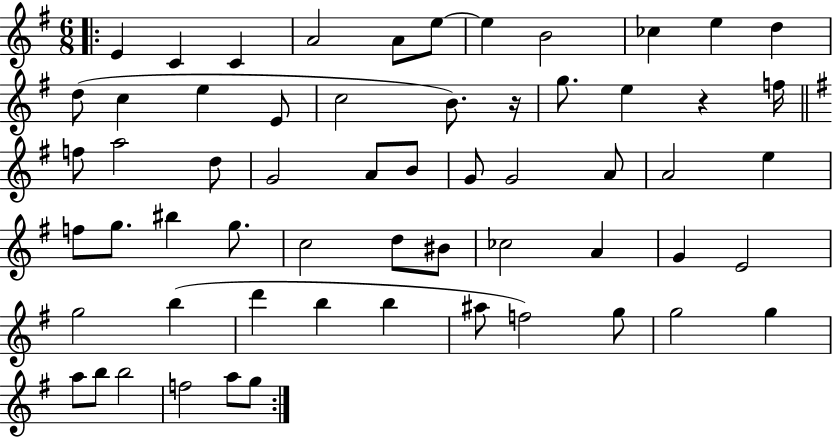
E4/q C4/q C4/q A4/h A4/e E5/e E5/q B4/h Cb5/q E5/q D5/q D5/e C5/q E5/q E4/e C5/h B4/e. R/s G5/e. E5/q R/q F5/s F5/e A5/h D5/e G4/h A4/e B4/e G4/e G4/h A4/e A4/h E5/q F5/e G5/e. B#5/q G5/e. C5/h D5/e B#4/e Cb5/h A4/q G4/q E4/h G5/h B5/q D6/q B5/q B5/q A#5/e F5/h G5/e G5/h G5/q A5/e B5/e B5/h F5/h A5/e G5/e